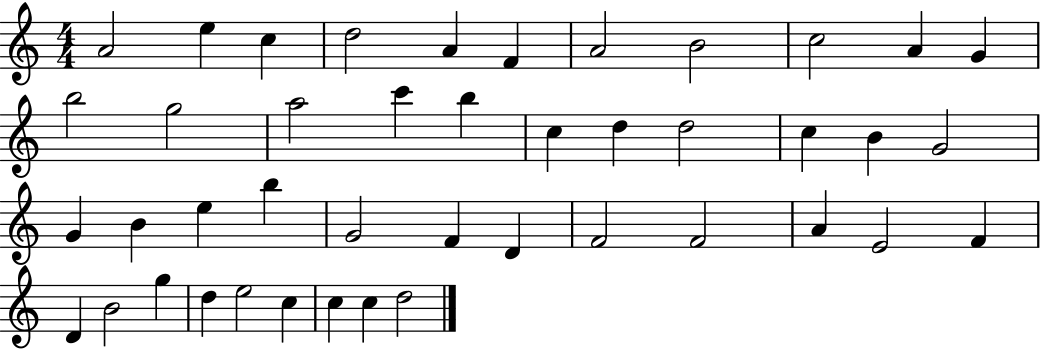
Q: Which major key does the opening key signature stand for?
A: C major